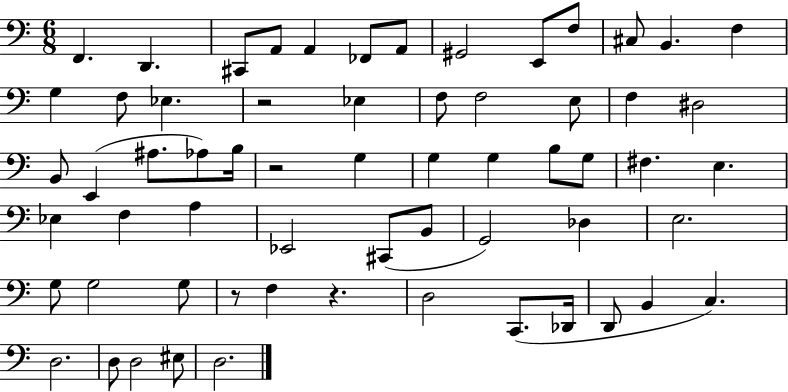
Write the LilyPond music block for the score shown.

{
  \clef bass
  \numericTimeSignature
  \time 6/8
  \key c \major
  f,4. d,4. | cis,8 a,8 a,4 fes,8 a,8 | gis,2 e,8 f8 | cis8 b,4. f4 | \break g4 f8 ees4. | r2 ees4 | f8 f2 e8 | f4 dis2 | \break b,8 e,4( ais8. aes8) b16 | r2 g4 | g4 g4 b8 g8 | fis4. e4. | \break ees4 f4 a4 | ees,2 cis,8( b,8 | g,2) des4 | e2. | \break g8 g2 g8 | r8 f4 r4. | d2 c,8.( des,16 | d,8 b,4 c4.) | \break d2. | d8 d2 eis8 | d2. | \bar "|."
}